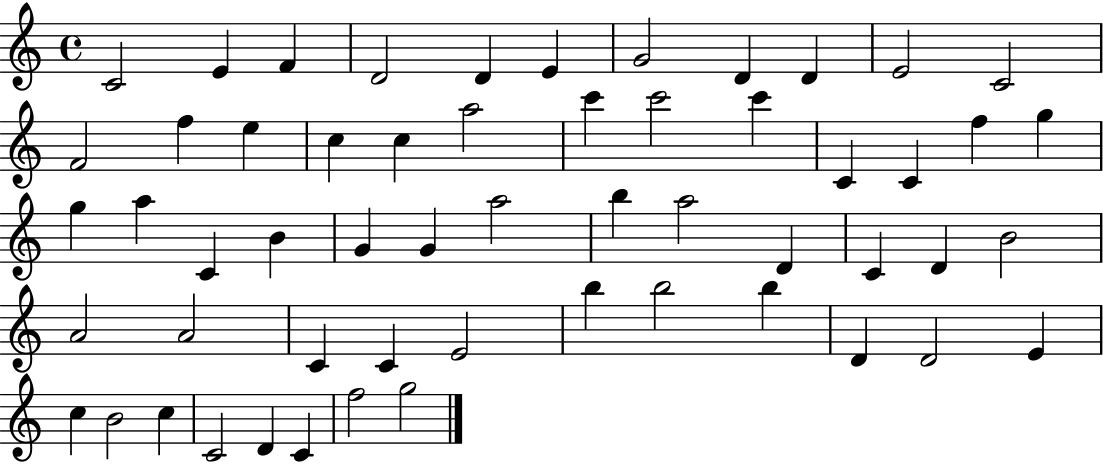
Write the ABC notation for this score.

X:1
T:
M:C
L:1/8
K:C
C4 E2 F2 | D4 D2 E2 | G4 D2 D2 | E4 C4 |
F4 f2 e2 | c2 c2 a4 | c'2 c'4 c'2 | C2 C2 f2 g2 |
g2 a2 C2 B2 | G2 G2 a4 | b2 a4 D2 | C2 D2 B4 |
A4 A4 | C2 C2 E4 | b2 b4 b2 | D2 D4 E2 |
c2 B4 c2 | C4 D2 C2 | f4 g4 |]